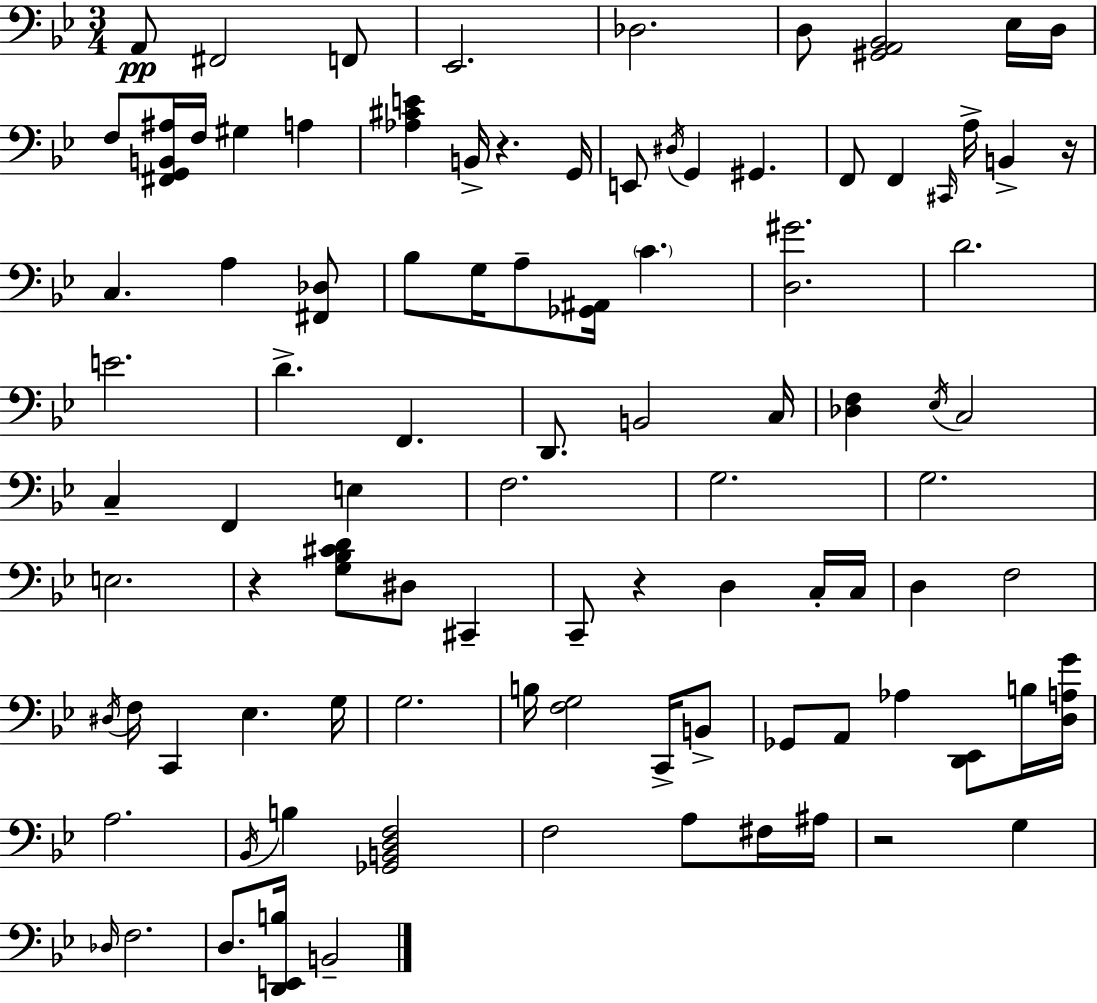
A2/e F#2/h F2/e Eb2/h. Db3/h. D3/e [G#2,A2,Bb2]/h Eb3/s D3/s F3/e [F#2,G2,B2,A#3]/s F3/s G#3/q A3/q [Ab3,C#4,E4]/q B2/s R/q. G2/s E2/e {D#3/s} G2/q G#2/q. F2/e F2/q {C#2/s} A3/s B2/q R/s C3/q. A3/q [F#2,Db3]/e Bb3/e G3/s A3/e [Gb2,A#2]/s C4/q. [D3,G#4]/h. D4/h. E4/h. D4/q. F2/q. D2/e. B2/h C3/s [Db3,F3]/q {Eb3/s} C3/h C3/q F2/q E3/q F3/h. G3/h. G3/h. E3/h. R/q [G3,Bb3,C#4,D4]/e D#3/e C#2/q C2/e R/q D3/q C3/s C3/s D3/q F3/h {D#3/s} F3/s C2/q Eb3/q. G3/s G3/h. B3/s [F3,G3]/h C2/s B2/e Gb2/e A2/e Ab3/q [D2,Eb2]/e B3/s [D3,A3,G4]/s A3/h. {Bb2/s} B3/q [Gb2,B2,D3,F3]/h F3/h A3/e F#3/s A#3/s R/h G3/q {Db3/s} F3/h. D3/e. [D2,E2,B3]/s B2/h